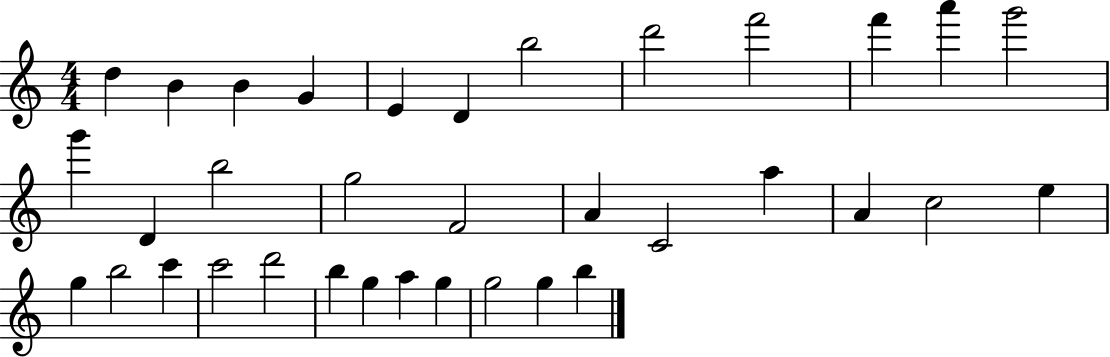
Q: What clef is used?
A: treble